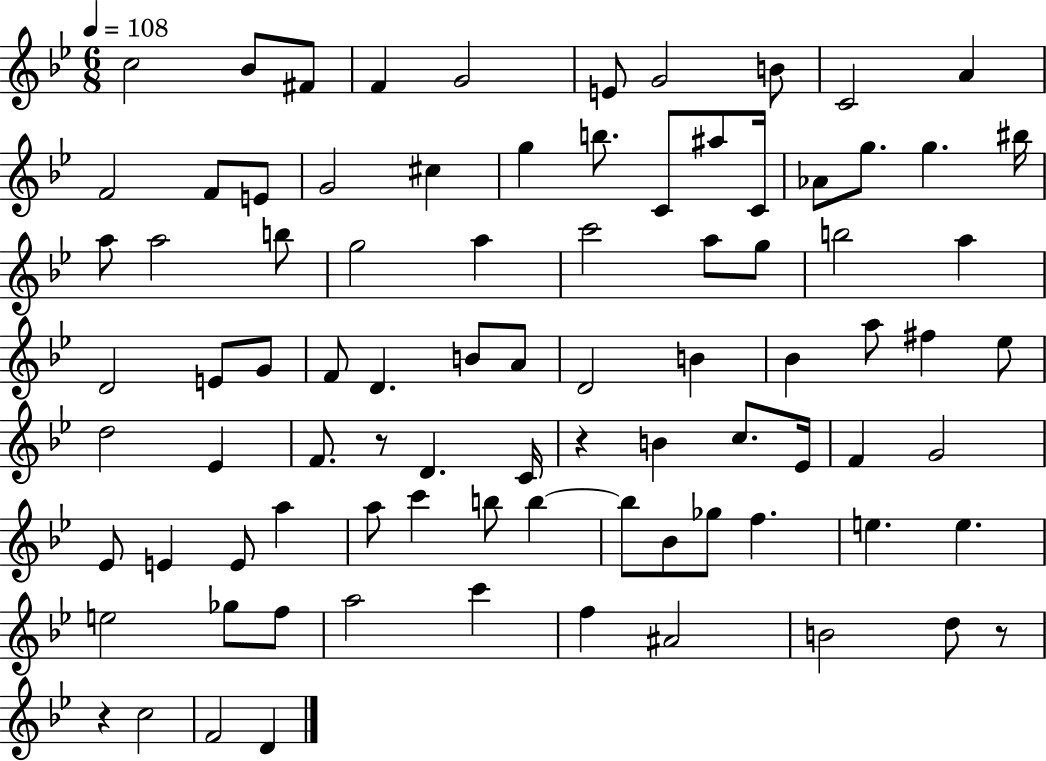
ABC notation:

X:1
T:
M:6/8
L:1/8
Q:1/4=108
K:Bb
c4 B ^F | F2 G4 | =E G4 =B | C4 A2 |
F4 F =E | G4 ^c2 | g2 =b3/2 C ^a C/2 | _A g3/2 g3 ^b/2 |
a a4 =b | g4 a2 | c'4 a g | =b4 a2 |
D4 =E G | F D3 =B A | D4 =B2 | B2 a ^f2 e |
d4 E2 | F3/2 z D3 C/2 | z2 =B2 c3/2 E/2 | F2 G4 |
E =E2 =E a2 | a c'2 =b =b2- | =b _B _g f3 | =e3 =e3 |
=e4 _g f | a4 c'2 | f2 ^A4 | =B4 d z |
z2 c4 | F4 D2 |]